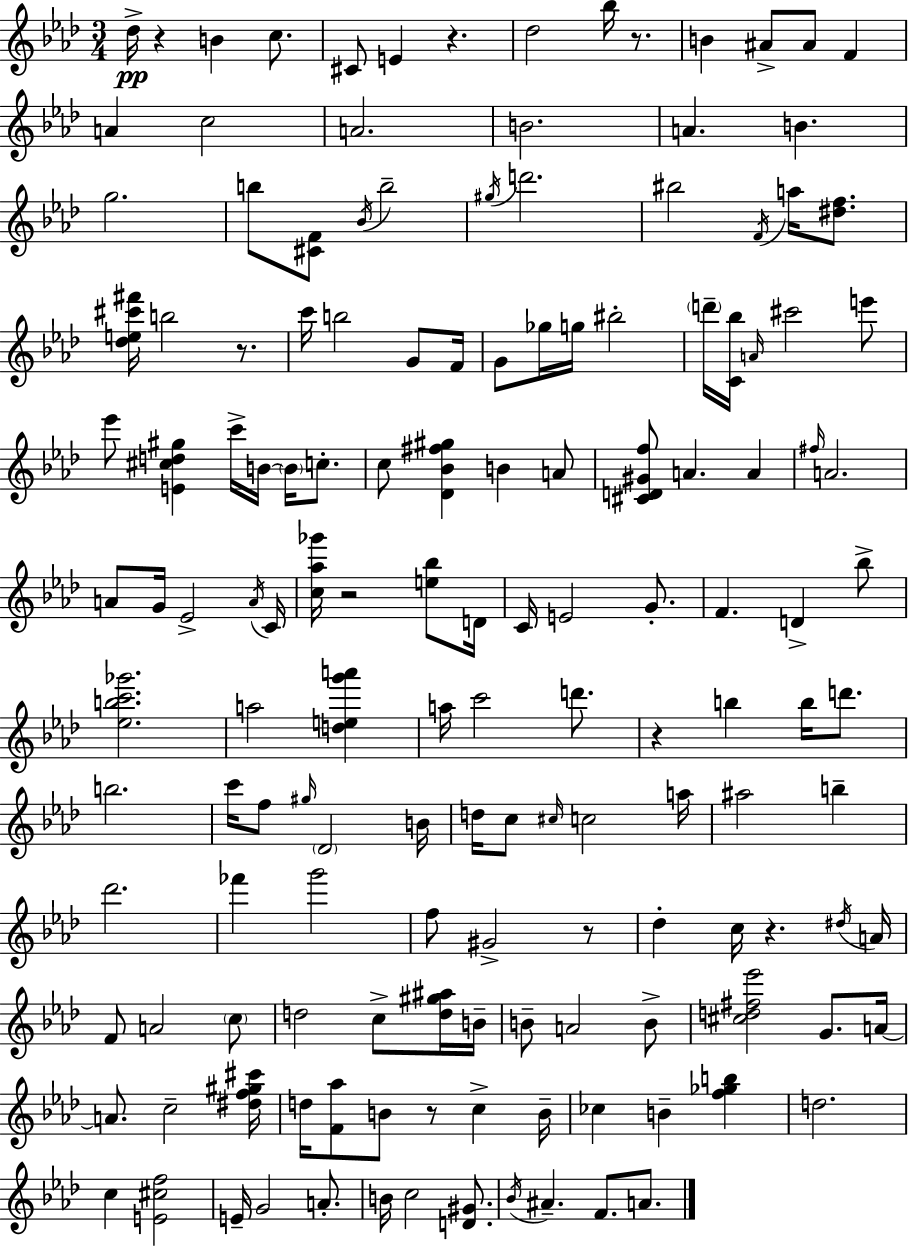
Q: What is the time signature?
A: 3/4